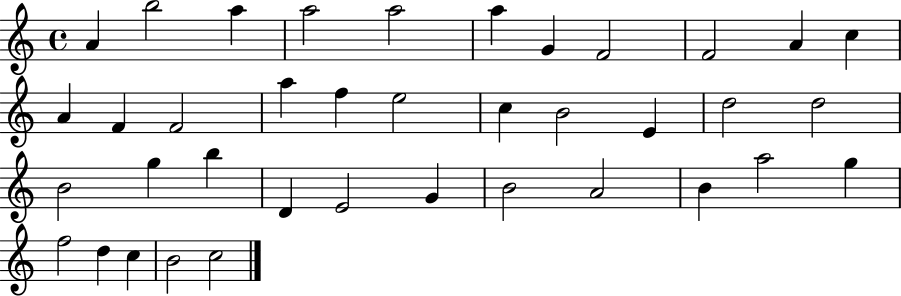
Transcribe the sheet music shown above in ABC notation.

X:1
T:
M:C
L:1/8
K:C
A2 b4 a2 | a4 a4 | a2 G2 F4 | F4 A2 c2 |
A2 F2 F4 | a2 f2 e4 | c2 B4 E2 | d4 d4 |
B4 g2 b2 | D2 E4 G2 | B4 A4 | B2 a4 g2 |
f4 d2 c2 | B4 c4 |]